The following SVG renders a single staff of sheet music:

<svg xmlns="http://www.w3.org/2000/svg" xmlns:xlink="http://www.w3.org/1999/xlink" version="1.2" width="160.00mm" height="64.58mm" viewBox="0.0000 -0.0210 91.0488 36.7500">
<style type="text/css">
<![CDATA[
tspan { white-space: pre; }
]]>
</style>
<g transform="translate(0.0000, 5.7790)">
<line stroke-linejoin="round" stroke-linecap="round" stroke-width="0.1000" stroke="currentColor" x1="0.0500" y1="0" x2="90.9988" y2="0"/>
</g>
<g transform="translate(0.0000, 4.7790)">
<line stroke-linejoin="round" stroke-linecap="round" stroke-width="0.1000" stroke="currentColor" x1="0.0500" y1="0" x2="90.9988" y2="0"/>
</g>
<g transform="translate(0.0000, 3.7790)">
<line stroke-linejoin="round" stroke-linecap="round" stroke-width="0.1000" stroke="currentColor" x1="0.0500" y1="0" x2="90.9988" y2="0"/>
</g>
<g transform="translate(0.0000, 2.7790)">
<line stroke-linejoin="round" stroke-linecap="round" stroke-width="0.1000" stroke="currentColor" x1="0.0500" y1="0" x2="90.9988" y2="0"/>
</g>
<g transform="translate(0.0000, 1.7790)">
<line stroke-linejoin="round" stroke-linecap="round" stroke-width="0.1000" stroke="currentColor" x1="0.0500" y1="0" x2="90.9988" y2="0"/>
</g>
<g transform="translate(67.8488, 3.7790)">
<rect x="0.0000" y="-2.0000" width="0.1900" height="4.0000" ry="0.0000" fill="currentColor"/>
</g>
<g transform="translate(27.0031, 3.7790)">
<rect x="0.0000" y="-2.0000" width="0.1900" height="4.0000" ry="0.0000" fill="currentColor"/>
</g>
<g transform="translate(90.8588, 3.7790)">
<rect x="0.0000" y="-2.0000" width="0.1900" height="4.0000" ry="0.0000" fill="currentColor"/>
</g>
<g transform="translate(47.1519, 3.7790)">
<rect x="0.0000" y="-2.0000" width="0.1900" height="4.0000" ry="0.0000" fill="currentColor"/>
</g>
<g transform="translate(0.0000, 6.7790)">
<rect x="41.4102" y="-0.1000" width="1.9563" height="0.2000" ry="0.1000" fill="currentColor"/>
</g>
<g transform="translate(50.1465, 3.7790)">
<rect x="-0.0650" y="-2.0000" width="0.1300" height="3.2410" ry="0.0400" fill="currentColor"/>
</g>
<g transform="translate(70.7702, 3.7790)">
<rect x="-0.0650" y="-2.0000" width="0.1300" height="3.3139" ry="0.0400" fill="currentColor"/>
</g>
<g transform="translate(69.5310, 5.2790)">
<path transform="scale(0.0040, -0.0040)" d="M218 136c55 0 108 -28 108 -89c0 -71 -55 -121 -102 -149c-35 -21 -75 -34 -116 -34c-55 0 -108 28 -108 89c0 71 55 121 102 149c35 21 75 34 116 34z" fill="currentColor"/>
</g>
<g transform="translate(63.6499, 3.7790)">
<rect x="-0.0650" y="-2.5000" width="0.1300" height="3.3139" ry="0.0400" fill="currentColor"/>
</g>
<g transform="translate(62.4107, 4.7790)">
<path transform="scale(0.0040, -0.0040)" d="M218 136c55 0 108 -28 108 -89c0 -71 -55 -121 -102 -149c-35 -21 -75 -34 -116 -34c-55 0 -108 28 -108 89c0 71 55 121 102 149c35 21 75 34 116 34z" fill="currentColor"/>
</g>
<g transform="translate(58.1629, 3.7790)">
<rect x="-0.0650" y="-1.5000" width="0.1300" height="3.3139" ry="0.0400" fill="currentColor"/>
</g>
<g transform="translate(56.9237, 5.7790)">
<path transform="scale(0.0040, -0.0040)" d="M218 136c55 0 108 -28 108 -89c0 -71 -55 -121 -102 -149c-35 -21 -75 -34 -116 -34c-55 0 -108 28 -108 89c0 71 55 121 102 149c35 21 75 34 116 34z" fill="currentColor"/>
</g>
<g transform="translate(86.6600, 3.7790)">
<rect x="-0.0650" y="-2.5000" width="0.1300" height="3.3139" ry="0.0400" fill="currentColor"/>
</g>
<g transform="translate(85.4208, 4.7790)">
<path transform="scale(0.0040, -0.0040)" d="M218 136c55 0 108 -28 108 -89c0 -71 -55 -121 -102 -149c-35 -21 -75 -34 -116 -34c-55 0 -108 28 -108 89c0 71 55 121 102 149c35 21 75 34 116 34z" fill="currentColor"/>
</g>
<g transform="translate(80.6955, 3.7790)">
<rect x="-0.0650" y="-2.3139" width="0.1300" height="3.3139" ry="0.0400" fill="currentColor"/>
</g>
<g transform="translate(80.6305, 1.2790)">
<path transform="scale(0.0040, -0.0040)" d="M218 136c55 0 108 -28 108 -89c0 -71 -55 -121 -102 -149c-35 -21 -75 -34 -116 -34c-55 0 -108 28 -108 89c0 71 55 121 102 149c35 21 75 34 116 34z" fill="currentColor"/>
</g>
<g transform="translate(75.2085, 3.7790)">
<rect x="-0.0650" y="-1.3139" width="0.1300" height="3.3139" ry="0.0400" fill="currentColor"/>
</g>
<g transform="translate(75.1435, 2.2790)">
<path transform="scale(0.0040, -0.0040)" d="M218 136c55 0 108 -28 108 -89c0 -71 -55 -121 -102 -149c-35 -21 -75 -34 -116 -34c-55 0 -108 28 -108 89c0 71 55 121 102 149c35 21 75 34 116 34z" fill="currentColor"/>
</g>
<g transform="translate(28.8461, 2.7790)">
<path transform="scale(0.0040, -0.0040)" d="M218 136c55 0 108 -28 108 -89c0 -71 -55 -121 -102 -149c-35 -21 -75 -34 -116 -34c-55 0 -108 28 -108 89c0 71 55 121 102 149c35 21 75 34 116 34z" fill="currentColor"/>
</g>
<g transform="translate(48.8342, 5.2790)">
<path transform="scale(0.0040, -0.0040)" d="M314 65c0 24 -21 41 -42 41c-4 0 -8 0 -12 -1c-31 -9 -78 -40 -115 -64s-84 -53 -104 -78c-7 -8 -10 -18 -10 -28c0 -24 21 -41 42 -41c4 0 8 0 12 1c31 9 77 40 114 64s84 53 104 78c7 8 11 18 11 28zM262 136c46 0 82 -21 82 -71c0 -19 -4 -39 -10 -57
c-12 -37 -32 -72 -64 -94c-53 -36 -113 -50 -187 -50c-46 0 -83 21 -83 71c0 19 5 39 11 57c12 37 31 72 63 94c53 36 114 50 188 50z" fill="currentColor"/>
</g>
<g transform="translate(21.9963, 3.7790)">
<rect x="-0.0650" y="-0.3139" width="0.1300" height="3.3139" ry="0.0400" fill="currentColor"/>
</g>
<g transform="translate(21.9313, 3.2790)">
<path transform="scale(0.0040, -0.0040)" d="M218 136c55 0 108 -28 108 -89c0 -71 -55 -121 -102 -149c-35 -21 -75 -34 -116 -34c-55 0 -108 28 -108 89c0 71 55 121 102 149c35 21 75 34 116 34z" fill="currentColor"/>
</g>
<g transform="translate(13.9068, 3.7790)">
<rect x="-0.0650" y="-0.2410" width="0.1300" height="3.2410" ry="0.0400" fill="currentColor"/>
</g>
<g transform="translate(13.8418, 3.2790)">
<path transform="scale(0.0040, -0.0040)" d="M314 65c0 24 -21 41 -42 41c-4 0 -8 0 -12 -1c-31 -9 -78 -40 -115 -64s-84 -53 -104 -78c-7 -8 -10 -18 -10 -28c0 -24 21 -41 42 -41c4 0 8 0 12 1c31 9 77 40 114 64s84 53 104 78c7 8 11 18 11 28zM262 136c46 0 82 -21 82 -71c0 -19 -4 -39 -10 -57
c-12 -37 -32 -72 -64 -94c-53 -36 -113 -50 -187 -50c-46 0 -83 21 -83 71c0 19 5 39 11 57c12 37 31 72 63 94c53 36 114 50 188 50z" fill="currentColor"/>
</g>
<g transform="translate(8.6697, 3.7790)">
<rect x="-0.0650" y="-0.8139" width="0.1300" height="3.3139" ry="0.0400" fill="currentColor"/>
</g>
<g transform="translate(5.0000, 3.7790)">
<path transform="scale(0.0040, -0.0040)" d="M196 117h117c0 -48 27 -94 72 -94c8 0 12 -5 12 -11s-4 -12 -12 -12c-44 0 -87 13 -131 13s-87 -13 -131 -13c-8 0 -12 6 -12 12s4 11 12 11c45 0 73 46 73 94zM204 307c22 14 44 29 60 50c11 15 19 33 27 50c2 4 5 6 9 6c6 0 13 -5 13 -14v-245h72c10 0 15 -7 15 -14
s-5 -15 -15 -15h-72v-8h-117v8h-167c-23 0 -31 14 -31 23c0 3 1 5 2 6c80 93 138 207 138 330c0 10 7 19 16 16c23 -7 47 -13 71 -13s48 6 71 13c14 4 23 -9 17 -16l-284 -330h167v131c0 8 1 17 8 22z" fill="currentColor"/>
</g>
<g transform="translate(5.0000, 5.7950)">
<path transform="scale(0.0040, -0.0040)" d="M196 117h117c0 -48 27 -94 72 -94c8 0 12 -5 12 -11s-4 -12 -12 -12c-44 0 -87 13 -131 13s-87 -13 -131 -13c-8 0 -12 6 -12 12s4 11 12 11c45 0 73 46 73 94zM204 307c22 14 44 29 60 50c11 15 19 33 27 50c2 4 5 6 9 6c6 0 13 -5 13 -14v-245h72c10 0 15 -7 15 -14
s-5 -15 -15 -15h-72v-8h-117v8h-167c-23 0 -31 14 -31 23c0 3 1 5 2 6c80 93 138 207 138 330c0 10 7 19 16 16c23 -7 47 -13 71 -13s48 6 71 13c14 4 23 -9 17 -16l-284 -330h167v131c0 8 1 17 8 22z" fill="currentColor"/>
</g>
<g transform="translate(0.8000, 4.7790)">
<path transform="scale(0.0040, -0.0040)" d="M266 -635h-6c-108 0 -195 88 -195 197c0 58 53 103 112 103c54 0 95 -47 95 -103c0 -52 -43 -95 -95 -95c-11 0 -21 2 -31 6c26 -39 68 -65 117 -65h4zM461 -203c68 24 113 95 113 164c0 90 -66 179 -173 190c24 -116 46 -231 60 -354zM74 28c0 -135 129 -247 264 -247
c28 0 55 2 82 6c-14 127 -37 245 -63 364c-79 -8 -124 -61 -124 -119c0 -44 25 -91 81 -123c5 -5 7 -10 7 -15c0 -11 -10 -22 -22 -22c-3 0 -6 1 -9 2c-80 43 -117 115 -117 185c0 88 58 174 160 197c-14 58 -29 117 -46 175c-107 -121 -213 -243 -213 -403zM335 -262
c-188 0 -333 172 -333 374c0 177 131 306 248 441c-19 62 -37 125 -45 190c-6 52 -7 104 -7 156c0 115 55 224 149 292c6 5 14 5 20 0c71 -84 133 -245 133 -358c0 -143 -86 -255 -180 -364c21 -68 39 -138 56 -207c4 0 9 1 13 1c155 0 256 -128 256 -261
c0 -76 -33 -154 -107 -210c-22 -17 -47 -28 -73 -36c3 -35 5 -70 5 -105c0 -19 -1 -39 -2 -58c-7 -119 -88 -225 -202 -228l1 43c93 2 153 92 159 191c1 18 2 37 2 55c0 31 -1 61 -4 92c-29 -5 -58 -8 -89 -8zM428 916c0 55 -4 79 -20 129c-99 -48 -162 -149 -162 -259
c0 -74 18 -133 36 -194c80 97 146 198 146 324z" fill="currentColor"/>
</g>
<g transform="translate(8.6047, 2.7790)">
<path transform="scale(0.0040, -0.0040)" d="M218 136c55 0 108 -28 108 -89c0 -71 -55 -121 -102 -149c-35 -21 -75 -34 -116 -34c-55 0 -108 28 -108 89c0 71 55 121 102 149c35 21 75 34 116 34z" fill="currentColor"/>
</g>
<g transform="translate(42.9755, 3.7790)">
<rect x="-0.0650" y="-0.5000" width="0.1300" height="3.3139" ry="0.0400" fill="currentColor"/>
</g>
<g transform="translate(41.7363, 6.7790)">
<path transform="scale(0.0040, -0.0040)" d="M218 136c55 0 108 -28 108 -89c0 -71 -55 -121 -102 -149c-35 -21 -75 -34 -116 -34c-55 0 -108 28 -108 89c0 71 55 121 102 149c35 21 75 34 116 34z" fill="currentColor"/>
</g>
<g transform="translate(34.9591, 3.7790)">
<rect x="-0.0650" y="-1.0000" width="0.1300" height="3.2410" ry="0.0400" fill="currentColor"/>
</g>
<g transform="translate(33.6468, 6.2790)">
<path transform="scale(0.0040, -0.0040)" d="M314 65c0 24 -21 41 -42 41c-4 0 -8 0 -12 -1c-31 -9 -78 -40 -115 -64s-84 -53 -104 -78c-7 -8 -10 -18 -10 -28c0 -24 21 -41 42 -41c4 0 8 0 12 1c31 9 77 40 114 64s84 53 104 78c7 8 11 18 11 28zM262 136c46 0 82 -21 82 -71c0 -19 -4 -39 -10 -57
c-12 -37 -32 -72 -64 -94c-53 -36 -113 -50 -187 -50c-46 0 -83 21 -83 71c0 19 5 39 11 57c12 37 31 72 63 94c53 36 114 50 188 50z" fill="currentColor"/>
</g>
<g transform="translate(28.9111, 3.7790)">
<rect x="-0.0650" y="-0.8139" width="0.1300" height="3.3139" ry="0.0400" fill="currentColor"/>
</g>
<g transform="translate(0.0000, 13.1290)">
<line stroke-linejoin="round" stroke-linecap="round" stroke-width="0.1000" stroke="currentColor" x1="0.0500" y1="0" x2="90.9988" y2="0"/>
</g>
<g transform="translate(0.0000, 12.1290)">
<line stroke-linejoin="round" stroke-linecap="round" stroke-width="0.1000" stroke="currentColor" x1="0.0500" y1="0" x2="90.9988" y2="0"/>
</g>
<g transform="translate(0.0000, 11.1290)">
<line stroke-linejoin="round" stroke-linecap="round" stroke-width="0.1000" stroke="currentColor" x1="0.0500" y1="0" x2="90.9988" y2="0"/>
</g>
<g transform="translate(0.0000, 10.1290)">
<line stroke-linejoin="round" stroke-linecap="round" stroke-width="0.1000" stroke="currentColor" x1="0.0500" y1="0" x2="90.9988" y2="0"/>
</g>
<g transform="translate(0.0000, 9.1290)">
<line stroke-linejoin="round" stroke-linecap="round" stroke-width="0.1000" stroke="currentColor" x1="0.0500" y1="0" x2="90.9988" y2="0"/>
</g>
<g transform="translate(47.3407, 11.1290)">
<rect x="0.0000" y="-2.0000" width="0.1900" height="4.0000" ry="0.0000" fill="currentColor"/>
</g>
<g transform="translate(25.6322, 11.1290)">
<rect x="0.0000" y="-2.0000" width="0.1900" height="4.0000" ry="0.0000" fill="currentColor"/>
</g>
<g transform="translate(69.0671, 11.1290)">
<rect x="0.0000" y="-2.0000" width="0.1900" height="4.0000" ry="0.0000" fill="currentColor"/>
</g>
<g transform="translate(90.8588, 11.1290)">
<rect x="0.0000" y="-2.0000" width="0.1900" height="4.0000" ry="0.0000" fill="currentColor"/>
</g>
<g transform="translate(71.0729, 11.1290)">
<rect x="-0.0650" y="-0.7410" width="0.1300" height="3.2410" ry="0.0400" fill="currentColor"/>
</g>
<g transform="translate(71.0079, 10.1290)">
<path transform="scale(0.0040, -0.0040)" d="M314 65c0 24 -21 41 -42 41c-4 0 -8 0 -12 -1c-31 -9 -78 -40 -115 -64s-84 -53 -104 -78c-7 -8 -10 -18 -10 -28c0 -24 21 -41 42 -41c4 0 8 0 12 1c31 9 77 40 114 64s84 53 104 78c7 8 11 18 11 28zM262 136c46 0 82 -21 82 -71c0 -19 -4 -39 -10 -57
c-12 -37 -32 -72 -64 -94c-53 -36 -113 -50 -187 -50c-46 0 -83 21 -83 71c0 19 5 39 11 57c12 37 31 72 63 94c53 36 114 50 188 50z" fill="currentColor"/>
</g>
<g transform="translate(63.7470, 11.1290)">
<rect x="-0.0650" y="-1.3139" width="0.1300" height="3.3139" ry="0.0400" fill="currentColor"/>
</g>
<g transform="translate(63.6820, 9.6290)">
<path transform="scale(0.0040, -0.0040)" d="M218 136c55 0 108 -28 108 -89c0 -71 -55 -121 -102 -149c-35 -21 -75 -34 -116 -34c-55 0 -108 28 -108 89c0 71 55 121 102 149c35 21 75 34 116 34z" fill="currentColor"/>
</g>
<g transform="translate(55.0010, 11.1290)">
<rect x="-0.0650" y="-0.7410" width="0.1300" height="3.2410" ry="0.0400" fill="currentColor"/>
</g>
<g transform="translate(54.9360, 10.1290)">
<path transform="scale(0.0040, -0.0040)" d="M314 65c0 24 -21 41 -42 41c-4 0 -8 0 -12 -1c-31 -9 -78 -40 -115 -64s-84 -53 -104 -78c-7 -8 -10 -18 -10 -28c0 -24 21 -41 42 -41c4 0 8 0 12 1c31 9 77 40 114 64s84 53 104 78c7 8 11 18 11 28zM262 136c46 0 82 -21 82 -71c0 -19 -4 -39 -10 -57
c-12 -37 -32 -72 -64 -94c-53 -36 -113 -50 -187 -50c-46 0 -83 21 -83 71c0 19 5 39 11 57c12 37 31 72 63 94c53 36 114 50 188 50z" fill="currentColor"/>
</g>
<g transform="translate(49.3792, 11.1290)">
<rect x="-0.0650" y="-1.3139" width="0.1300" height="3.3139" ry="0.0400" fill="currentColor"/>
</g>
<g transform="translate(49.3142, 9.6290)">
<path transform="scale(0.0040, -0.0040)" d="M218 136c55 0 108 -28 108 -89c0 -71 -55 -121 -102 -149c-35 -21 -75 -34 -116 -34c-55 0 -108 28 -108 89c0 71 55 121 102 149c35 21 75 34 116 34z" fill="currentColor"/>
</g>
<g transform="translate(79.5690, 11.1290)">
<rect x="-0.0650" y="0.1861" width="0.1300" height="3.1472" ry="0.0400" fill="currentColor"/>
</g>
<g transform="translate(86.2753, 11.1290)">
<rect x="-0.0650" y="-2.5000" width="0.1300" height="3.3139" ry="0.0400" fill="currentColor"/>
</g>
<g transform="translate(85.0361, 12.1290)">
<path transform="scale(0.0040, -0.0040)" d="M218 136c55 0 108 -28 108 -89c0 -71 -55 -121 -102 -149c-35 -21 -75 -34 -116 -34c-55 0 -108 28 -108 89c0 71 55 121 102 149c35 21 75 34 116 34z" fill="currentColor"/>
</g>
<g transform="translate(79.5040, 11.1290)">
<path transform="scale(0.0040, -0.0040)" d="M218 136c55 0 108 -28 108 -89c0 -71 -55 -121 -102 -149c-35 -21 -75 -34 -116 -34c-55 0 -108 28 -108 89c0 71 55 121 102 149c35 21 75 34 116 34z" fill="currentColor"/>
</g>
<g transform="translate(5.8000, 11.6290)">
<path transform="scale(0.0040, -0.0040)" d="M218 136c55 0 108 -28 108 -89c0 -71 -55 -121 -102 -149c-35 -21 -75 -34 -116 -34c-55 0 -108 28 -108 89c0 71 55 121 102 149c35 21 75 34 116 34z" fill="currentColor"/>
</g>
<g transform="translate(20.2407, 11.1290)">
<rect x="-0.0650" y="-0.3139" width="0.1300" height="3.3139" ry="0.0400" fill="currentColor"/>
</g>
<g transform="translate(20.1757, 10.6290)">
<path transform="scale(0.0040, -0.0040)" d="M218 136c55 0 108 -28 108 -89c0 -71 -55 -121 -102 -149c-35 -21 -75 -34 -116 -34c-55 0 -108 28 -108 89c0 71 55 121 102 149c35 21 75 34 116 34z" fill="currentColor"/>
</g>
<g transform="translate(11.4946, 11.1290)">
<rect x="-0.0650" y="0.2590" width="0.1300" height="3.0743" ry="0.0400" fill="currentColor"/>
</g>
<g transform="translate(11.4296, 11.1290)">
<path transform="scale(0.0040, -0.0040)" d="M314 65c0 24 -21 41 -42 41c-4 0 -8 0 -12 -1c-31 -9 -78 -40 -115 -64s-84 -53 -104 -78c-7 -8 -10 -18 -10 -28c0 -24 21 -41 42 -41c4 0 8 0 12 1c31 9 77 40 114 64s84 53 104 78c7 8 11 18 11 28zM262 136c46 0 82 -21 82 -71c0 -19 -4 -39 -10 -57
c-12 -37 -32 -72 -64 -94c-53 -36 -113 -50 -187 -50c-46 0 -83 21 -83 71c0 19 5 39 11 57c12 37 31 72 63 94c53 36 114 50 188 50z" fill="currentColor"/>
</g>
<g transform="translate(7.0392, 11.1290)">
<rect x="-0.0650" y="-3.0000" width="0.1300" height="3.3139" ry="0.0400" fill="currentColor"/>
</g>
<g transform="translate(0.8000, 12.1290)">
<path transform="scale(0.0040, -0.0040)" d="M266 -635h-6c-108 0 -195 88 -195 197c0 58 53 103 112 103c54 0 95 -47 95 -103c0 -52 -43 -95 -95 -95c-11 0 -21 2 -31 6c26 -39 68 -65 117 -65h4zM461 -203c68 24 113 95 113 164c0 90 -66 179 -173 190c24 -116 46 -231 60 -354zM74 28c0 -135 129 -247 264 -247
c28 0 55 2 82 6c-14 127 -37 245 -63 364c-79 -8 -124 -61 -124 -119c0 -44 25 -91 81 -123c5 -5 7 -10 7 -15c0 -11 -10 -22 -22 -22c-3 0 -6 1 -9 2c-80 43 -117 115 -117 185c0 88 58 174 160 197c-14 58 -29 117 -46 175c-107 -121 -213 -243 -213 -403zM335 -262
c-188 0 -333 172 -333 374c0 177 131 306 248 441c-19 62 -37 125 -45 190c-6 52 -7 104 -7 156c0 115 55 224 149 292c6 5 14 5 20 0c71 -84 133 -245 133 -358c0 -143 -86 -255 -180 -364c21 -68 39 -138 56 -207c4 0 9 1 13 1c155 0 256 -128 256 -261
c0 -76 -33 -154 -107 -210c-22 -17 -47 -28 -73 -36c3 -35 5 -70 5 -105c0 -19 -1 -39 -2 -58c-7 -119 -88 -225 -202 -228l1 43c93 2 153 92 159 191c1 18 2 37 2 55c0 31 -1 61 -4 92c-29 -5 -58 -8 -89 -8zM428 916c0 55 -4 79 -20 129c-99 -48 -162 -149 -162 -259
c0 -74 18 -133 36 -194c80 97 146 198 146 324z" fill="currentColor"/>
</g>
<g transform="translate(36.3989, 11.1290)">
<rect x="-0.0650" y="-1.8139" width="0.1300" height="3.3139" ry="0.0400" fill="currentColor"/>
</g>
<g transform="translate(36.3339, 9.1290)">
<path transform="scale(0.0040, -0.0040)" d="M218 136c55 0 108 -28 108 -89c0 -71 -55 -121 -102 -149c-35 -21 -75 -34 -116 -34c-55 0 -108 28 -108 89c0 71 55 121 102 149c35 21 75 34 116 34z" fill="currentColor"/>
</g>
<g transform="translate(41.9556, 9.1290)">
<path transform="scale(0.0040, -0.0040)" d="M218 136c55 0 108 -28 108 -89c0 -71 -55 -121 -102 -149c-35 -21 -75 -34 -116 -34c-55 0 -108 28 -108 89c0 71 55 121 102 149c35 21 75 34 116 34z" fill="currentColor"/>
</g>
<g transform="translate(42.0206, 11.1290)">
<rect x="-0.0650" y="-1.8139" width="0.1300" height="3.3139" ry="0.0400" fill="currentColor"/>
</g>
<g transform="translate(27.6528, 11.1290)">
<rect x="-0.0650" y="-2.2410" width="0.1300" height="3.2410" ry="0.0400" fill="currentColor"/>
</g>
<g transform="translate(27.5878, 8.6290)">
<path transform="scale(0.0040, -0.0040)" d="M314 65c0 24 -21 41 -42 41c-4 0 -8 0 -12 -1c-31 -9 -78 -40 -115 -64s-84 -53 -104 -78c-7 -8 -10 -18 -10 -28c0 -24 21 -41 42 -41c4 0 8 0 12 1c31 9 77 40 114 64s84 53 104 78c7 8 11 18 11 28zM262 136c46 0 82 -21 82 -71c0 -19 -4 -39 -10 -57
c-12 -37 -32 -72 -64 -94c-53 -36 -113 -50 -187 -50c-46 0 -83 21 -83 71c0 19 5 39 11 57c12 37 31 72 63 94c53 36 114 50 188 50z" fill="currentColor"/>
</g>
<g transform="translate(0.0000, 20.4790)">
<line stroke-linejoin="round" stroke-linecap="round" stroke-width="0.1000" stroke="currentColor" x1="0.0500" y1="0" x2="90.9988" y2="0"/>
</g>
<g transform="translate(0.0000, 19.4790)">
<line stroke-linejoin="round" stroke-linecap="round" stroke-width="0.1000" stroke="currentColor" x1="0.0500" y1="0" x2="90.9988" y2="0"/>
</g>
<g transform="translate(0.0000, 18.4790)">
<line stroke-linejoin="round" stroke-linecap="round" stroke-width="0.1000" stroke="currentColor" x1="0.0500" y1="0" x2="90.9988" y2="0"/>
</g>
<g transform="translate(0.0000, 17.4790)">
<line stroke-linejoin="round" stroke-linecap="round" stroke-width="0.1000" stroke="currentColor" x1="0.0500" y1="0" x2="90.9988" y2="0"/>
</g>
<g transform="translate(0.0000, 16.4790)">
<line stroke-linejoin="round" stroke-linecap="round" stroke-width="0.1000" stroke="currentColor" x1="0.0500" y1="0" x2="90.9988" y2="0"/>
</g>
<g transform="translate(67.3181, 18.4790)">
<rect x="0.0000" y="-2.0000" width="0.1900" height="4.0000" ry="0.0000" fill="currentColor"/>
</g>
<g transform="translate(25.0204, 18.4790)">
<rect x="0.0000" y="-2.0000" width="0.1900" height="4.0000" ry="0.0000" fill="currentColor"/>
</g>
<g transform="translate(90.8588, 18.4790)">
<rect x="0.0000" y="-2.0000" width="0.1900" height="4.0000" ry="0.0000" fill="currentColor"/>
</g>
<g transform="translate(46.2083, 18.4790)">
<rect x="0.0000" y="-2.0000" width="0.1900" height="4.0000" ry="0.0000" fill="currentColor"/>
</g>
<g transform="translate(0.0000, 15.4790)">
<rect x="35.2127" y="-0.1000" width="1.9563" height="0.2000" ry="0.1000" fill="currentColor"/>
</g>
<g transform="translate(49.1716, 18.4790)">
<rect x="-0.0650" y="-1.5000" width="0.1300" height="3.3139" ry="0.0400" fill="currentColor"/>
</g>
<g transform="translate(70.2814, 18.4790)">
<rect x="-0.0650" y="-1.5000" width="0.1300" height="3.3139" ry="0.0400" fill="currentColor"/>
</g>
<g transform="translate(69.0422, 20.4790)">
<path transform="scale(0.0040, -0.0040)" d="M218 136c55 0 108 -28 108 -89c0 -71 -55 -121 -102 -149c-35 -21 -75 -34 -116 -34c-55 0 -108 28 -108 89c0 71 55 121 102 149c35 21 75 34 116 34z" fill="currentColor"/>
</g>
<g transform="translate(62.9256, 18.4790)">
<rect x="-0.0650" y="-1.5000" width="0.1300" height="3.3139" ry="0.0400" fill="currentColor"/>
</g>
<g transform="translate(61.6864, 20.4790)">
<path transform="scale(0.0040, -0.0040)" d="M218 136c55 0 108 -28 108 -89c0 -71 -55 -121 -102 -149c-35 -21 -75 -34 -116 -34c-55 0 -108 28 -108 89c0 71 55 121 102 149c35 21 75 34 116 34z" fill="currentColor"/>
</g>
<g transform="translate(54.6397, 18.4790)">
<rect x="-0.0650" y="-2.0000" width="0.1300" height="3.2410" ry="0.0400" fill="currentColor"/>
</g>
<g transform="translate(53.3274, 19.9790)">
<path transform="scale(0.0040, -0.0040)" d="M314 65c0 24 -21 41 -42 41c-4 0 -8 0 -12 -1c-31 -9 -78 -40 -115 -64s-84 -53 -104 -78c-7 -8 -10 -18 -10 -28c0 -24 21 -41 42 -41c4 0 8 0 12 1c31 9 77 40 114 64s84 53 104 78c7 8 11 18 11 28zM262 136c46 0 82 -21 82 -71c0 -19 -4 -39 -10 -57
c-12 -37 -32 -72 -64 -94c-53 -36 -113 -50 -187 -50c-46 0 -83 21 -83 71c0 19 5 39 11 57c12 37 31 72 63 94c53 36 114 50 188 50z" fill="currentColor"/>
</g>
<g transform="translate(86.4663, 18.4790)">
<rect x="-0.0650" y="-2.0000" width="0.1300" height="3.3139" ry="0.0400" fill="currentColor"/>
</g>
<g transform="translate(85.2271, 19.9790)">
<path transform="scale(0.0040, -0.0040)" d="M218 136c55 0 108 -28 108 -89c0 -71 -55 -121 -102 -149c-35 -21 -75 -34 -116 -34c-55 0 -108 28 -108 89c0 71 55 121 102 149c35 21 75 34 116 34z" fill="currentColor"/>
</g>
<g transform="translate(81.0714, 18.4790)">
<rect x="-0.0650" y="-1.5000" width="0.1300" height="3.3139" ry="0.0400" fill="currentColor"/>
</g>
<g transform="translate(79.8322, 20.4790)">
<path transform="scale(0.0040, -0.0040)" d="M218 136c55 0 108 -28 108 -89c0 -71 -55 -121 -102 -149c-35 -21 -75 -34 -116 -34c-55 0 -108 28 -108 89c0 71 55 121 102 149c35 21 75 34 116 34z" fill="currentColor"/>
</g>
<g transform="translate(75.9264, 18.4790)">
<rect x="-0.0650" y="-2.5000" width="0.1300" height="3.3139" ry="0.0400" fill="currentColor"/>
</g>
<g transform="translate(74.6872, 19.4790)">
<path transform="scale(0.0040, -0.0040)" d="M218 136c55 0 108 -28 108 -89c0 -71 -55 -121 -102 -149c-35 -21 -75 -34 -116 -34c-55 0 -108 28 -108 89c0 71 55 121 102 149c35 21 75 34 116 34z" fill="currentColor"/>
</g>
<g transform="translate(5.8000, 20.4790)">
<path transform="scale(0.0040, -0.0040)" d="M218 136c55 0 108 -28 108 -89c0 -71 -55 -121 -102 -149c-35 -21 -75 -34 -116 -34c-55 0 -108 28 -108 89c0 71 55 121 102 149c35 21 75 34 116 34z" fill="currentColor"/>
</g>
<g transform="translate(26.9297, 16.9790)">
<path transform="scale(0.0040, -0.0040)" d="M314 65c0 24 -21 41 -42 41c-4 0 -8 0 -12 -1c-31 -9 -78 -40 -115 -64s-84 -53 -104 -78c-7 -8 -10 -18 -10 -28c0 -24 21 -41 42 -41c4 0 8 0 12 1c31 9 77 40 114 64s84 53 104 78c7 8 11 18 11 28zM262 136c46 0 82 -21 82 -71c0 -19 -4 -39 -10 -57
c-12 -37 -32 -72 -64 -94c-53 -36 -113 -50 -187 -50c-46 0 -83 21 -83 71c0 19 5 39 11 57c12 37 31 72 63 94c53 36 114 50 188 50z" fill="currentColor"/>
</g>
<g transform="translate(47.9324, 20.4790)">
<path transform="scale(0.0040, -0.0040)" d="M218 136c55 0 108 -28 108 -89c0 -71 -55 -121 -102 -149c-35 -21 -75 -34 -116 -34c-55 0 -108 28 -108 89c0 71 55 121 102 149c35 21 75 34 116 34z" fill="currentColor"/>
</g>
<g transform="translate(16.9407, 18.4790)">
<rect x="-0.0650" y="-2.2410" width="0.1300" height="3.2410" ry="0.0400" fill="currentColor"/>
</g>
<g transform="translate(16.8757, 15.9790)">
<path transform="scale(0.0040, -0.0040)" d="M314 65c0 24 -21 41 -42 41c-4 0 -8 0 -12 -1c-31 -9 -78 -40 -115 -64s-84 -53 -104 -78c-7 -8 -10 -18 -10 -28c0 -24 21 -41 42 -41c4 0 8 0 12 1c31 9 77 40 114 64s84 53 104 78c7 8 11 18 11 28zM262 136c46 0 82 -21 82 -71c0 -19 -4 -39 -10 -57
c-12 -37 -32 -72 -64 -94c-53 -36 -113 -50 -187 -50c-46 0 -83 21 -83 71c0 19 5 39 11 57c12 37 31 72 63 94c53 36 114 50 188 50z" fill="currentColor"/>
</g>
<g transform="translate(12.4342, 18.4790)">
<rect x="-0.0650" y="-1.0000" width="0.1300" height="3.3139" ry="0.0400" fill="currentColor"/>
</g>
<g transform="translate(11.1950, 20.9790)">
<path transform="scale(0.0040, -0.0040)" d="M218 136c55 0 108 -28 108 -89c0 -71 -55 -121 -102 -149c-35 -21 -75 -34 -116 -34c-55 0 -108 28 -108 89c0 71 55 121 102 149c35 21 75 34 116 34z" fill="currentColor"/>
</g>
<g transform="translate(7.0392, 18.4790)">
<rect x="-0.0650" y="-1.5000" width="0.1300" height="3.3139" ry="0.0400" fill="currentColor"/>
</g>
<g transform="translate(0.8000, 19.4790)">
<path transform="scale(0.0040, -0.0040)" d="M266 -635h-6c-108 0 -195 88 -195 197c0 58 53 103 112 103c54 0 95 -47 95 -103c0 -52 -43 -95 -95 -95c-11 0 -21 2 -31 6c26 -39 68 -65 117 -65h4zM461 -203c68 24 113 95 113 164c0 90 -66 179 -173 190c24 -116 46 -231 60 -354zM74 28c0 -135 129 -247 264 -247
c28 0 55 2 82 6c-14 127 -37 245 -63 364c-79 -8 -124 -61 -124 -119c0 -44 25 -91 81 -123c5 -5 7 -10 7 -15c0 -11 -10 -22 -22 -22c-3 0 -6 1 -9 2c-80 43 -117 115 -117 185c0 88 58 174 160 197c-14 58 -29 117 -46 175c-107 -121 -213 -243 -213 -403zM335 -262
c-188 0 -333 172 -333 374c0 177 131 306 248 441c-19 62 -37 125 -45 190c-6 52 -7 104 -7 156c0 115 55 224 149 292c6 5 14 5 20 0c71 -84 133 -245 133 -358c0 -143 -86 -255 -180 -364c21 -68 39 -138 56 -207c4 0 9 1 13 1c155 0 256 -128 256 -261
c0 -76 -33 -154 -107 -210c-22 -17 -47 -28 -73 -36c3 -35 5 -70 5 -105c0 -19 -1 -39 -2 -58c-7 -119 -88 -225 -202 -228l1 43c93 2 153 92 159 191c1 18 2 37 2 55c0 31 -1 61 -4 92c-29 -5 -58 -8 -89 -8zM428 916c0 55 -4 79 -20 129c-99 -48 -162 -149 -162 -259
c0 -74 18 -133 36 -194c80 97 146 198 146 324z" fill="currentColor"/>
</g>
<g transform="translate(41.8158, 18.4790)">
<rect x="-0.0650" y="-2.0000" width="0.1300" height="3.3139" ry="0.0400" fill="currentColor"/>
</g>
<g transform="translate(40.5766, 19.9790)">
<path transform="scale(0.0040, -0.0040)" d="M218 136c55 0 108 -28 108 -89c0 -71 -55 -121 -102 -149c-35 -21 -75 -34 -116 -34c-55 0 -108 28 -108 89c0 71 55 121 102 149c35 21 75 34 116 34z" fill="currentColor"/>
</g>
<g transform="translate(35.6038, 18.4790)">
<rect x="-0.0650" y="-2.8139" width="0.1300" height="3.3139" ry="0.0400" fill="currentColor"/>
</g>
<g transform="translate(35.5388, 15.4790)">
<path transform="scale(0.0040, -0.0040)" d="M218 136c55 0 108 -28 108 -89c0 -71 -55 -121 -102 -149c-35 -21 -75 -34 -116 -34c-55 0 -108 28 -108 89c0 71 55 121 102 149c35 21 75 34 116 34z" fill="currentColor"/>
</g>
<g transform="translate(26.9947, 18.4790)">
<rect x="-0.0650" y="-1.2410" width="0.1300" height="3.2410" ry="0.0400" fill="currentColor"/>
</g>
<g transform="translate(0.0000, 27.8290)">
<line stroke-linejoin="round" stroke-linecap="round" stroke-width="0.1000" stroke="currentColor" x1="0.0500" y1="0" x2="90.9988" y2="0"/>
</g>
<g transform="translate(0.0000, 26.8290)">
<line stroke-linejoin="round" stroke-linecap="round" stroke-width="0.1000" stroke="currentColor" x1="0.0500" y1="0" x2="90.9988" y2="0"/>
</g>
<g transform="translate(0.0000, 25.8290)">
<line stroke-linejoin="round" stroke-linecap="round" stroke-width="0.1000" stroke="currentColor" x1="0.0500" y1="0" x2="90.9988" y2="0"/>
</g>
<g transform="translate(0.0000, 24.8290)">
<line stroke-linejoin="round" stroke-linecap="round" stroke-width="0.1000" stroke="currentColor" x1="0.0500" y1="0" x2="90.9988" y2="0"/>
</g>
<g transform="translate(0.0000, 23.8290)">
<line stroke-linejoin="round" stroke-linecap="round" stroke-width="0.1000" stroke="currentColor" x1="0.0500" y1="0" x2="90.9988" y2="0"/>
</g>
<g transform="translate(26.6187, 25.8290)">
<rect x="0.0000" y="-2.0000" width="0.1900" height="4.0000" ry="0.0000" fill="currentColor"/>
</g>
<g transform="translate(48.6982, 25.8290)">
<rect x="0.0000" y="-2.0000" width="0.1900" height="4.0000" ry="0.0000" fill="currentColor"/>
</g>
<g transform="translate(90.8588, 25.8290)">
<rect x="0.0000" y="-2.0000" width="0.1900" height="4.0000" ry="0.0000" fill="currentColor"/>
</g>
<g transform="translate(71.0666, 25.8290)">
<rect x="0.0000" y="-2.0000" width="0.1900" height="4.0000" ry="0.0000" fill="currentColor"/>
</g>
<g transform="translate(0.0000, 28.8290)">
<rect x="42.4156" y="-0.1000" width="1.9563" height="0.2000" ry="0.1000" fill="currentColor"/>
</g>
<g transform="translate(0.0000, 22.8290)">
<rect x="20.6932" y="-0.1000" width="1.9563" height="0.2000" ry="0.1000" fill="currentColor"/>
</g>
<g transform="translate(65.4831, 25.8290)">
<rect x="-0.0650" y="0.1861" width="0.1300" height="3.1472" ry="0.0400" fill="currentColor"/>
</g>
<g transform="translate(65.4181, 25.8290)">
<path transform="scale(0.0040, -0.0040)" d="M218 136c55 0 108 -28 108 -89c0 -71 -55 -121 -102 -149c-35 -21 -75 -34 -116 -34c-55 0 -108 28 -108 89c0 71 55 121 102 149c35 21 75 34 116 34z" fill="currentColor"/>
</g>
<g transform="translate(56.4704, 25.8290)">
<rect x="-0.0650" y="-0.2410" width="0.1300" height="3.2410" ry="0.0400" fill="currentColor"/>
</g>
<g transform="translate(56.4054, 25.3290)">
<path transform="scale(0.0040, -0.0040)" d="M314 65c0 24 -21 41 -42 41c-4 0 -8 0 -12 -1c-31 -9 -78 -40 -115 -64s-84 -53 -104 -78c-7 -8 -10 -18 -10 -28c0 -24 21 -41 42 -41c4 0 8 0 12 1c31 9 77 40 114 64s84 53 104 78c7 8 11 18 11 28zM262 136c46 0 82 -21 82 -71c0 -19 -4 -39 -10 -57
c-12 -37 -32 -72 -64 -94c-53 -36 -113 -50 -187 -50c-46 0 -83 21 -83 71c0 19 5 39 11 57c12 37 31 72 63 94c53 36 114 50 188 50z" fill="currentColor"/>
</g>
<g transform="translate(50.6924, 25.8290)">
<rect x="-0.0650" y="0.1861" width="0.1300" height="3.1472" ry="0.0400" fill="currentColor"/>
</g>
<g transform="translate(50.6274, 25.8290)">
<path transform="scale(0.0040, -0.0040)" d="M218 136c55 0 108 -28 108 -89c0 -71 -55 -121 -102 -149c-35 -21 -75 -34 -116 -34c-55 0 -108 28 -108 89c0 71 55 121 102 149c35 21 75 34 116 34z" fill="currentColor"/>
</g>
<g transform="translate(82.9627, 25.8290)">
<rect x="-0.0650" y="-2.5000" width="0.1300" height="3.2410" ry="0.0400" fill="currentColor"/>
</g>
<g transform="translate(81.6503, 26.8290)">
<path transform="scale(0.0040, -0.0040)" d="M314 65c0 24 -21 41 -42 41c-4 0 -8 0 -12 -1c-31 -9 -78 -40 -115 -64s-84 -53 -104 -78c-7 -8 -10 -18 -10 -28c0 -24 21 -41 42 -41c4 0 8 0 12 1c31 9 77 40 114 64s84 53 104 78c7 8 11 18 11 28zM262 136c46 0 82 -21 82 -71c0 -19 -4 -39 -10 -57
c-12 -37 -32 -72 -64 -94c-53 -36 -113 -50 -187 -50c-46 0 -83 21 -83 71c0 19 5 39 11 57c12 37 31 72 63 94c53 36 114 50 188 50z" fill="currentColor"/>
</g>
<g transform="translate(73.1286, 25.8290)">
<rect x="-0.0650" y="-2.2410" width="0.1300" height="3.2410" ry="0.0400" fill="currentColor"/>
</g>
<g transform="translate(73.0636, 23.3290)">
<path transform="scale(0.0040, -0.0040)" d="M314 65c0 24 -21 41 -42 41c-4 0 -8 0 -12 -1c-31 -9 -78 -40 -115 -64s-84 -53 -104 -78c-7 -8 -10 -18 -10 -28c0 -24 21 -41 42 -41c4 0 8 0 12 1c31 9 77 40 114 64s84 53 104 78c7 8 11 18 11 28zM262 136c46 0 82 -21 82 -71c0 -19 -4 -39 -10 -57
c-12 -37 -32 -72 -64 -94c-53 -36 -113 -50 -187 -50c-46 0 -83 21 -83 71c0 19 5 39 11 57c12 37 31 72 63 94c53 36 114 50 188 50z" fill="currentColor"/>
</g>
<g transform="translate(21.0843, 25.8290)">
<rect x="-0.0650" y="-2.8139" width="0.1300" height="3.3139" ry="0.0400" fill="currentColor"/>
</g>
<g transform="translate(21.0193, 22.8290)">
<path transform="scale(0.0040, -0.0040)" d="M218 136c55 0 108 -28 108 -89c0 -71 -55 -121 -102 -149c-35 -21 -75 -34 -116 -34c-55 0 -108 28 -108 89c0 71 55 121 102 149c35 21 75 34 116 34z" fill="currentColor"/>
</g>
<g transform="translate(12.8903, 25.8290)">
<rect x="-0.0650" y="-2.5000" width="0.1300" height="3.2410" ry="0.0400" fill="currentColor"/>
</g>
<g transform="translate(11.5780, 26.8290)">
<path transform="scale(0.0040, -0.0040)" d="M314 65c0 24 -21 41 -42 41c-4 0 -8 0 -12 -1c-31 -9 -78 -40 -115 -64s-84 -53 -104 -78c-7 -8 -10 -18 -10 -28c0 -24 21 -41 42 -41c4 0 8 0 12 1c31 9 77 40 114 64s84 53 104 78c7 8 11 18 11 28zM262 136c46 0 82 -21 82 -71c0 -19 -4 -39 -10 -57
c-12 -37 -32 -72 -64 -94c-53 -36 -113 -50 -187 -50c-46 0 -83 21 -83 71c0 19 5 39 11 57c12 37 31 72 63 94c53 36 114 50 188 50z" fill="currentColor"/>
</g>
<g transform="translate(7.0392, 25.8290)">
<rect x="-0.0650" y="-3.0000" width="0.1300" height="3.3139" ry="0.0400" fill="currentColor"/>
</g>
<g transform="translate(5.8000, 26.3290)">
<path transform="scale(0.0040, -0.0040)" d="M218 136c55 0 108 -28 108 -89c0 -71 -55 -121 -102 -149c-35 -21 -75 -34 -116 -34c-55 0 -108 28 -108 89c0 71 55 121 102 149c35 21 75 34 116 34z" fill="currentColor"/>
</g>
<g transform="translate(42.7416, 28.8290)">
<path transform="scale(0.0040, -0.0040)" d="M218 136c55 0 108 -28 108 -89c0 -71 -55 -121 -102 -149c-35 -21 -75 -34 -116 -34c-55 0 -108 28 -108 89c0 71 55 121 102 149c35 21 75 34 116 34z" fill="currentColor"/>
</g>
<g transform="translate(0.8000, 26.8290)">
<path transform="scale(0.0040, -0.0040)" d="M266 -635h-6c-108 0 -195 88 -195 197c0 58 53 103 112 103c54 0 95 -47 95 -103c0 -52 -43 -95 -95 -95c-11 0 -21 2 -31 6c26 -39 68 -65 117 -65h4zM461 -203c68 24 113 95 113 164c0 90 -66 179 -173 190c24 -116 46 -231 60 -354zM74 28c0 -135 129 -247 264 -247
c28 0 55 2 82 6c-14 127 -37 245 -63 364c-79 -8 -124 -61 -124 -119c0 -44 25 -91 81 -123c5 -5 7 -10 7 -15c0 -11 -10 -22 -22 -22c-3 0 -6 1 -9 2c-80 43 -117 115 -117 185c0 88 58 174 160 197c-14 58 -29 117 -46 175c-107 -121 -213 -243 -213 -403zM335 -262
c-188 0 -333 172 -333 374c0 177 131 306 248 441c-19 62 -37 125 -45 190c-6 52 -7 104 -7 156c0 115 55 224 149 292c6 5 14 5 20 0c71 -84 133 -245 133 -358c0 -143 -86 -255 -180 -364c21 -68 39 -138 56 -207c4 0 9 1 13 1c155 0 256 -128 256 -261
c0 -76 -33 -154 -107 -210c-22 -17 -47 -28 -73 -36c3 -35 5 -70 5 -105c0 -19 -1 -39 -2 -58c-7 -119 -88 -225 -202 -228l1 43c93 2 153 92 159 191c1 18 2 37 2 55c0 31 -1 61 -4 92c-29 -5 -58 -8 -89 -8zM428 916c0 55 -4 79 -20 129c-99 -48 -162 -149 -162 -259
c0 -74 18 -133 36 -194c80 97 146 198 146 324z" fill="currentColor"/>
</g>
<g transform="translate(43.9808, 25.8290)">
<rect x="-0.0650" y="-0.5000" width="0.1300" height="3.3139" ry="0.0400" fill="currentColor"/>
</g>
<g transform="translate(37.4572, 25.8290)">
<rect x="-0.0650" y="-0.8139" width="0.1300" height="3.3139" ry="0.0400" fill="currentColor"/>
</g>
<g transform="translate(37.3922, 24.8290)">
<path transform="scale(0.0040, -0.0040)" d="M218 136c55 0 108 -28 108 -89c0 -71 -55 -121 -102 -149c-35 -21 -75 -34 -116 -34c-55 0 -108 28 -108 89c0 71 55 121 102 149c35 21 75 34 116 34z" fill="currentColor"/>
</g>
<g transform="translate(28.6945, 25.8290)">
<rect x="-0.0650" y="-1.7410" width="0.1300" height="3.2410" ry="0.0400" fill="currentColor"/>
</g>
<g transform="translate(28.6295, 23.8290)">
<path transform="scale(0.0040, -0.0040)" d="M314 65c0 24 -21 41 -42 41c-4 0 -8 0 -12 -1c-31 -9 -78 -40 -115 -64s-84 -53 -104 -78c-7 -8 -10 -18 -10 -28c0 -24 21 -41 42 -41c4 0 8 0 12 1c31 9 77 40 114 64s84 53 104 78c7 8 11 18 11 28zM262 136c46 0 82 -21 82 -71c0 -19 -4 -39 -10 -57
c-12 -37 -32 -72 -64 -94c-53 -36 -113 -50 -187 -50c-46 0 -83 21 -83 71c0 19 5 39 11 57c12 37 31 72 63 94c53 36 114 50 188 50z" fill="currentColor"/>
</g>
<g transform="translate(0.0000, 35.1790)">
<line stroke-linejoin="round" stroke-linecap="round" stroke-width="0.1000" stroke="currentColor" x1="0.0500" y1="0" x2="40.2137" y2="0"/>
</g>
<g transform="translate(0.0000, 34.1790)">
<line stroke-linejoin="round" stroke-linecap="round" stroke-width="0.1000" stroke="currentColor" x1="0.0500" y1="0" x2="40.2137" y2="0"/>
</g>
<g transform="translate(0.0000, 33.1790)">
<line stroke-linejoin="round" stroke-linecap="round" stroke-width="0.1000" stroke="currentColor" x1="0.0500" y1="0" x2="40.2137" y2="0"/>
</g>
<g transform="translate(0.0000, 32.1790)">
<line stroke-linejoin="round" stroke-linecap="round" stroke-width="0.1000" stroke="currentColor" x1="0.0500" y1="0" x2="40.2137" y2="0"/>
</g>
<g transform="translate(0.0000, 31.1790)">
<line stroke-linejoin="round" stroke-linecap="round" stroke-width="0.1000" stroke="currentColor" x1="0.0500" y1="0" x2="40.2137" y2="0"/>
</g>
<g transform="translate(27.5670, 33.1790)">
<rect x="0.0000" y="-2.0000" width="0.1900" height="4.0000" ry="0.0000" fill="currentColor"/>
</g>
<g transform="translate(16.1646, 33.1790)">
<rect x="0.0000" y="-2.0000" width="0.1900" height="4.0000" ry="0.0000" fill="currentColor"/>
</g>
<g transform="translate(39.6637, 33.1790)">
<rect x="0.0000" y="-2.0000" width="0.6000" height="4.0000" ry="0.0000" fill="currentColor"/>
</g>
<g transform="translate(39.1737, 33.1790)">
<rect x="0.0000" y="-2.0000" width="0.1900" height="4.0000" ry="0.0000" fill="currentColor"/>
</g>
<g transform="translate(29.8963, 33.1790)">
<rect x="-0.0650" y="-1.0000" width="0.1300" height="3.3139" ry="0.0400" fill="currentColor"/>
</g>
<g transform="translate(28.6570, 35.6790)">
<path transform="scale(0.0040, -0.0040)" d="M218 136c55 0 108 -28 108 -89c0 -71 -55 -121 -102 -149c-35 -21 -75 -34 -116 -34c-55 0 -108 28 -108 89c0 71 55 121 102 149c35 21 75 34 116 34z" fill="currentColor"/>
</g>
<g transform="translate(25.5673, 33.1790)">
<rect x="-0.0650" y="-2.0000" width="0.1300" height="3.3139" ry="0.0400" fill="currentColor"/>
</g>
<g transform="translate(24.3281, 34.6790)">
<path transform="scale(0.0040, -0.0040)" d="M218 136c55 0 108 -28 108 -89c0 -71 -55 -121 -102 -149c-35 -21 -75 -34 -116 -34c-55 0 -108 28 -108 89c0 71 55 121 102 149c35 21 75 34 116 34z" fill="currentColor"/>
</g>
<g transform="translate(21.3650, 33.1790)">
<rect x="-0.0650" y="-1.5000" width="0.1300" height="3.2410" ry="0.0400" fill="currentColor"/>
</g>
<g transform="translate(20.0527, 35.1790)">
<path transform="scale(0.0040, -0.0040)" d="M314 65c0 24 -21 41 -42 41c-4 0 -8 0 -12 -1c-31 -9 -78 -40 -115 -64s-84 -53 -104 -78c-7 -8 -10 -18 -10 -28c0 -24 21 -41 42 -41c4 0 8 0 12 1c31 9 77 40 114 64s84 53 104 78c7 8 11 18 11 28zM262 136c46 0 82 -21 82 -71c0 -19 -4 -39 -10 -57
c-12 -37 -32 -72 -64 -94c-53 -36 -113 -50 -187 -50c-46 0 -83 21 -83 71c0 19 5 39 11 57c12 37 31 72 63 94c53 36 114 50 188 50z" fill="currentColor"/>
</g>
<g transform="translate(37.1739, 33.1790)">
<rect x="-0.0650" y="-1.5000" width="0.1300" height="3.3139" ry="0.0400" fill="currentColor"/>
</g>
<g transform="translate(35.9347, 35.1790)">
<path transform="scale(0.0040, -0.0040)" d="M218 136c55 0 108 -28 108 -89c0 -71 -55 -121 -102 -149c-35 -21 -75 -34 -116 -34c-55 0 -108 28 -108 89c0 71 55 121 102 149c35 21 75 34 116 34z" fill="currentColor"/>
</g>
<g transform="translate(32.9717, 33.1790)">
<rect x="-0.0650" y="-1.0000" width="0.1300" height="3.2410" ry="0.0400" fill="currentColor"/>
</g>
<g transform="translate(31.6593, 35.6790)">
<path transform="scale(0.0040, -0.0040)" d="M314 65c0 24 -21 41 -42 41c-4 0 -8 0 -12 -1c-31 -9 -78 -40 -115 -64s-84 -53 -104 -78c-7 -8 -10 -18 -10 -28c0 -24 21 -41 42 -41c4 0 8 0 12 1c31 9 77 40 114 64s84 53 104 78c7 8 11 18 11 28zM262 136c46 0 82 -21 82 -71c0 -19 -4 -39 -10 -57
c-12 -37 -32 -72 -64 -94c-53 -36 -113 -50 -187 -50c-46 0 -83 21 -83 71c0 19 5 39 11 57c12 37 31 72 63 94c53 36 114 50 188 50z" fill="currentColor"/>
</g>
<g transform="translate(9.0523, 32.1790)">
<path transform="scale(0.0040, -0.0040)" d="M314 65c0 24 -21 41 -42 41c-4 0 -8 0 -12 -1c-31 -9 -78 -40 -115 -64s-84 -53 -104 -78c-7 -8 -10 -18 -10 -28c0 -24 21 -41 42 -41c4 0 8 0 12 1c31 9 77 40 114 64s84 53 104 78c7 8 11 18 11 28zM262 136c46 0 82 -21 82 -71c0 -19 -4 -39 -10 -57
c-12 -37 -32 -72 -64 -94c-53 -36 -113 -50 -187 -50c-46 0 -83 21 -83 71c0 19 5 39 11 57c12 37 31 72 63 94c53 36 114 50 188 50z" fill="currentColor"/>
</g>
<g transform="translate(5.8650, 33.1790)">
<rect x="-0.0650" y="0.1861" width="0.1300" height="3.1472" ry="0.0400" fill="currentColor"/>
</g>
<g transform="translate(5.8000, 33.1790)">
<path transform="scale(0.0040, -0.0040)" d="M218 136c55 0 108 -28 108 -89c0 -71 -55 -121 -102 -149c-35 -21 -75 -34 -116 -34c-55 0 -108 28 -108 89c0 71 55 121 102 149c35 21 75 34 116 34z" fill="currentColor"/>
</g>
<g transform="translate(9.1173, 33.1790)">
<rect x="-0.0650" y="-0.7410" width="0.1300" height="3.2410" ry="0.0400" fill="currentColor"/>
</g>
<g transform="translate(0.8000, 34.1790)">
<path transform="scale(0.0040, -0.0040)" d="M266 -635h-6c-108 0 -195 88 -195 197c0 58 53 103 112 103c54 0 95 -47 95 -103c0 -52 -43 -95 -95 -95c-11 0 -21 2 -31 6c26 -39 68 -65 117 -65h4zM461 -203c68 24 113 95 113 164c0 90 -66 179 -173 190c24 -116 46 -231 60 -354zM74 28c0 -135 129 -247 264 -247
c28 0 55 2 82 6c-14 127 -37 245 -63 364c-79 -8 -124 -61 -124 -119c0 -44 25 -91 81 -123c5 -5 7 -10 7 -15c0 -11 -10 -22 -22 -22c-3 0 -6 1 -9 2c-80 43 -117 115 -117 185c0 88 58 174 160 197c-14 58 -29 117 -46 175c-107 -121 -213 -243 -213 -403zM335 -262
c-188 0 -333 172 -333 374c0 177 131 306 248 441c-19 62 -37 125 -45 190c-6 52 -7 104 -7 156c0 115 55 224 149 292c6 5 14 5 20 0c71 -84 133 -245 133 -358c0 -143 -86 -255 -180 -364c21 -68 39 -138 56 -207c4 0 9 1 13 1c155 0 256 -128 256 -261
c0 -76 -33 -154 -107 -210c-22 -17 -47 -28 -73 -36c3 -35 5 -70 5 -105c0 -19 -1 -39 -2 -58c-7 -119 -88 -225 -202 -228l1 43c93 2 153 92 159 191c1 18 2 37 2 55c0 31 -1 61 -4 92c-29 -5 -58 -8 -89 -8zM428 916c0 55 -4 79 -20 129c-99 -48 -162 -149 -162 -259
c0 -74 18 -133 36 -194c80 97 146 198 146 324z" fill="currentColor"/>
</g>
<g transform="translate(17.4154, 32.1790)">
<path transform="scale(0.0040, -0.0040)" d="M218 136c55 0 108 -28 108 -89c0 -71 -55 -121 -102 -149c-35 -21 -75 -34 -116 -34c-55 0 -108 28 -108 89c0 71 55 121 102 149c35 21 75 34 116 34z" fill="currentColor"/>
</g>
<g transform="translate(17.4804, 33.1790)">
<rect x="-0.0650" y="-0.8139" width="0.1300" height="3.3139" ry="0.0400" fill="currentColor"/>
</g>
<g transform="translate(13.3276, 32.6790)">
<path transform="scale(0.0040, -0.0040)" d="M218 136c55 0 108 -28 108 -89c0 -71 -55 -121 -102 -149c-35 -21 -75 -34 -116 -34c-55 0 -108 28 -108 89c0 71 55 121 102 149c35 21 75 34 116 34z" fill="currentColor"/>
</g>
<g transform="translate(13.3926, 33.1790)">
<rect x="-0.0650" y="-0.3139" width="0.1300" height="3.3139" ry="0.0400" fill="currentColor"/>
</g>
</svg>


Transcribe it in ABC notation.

X:1
T:
M:4/4
L:1/8
K:C
d2 c4 c2 | d2 D4 C2 | F4 E2 G2 | F2 e2 g2 G2 |
A2 B4 c2 | g4 f2 f2 | e2 d4 e2 | d4 B2 G2 |
E2 D2 g4 | e4 a2 F2 | E2 F4 E2 | E2 G2 E2 F2 |
A2 G4 a2 | f4 d2 C2 | B2 c4 B2 | g4 G4 |
B2 d4 c2 | d2 E4 F2 | D2 D4 E2 |]